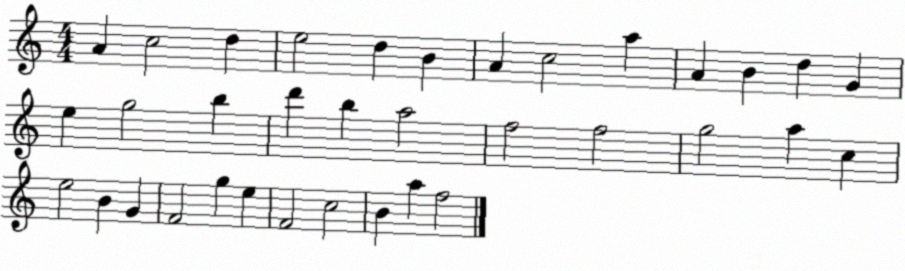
X:1
T:
M:4/4
L:1/8
K:C
A2 c4 d2 | e4 d2 B2 | A2 c4 a2 | A2 B2 d2 G2 |
e2 g4 b2 | d'2 b2 a4 | f4 f4 | g4 a2 c2 |
e4 B2 G2 | F4 g2 e2 | F4 c4 | B2 a2 f4 |]